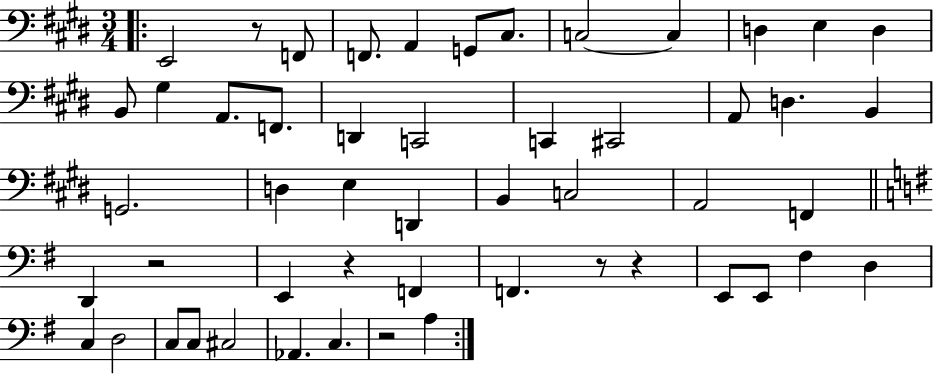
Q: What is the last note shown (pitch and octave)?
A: A3